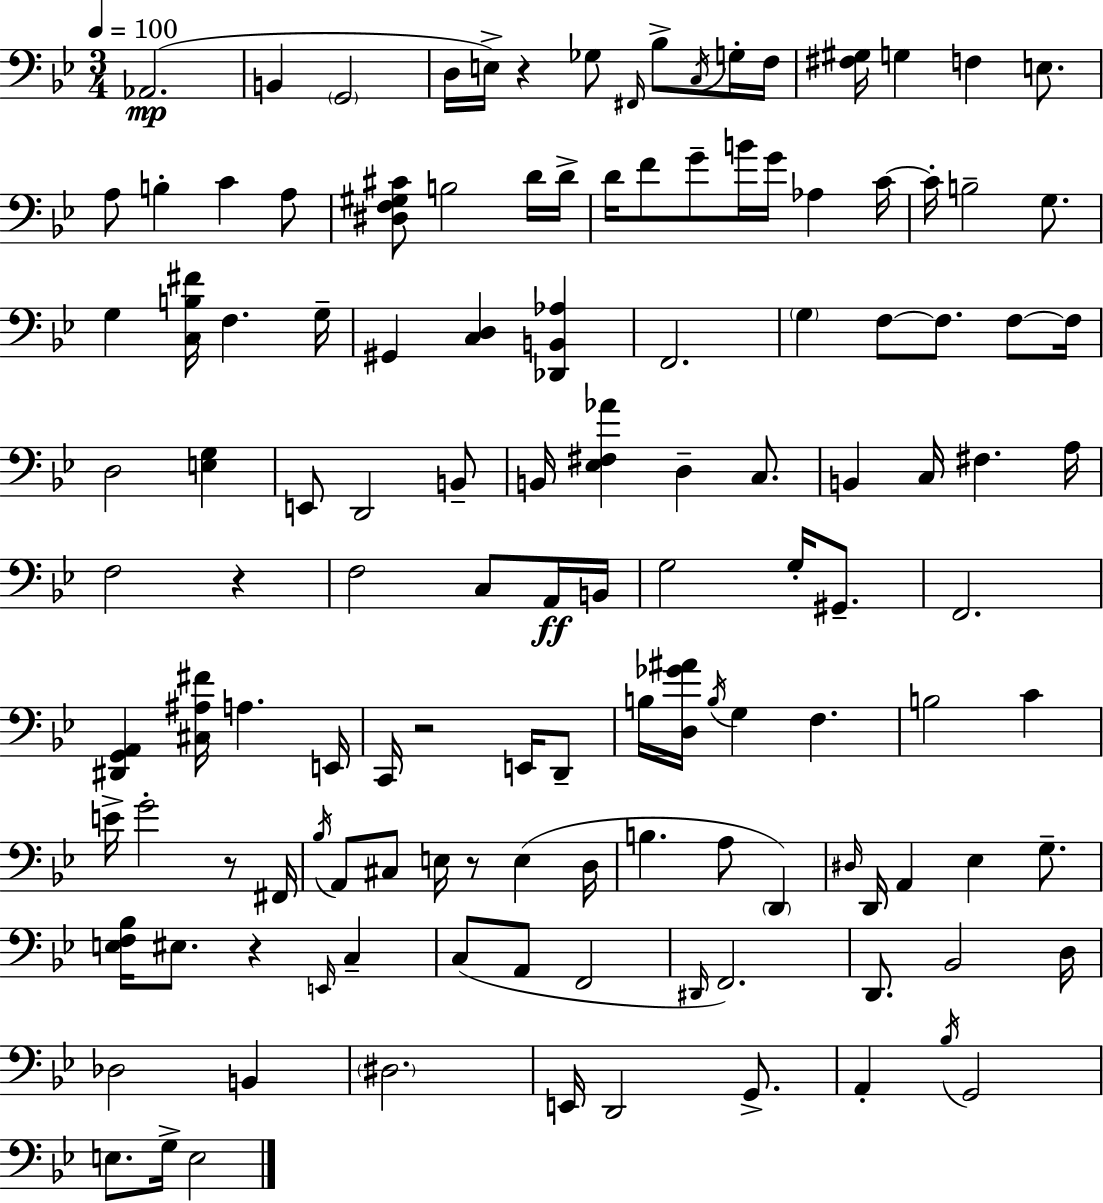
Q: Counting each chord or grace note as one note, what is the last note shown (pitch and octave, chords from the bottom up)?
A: E3